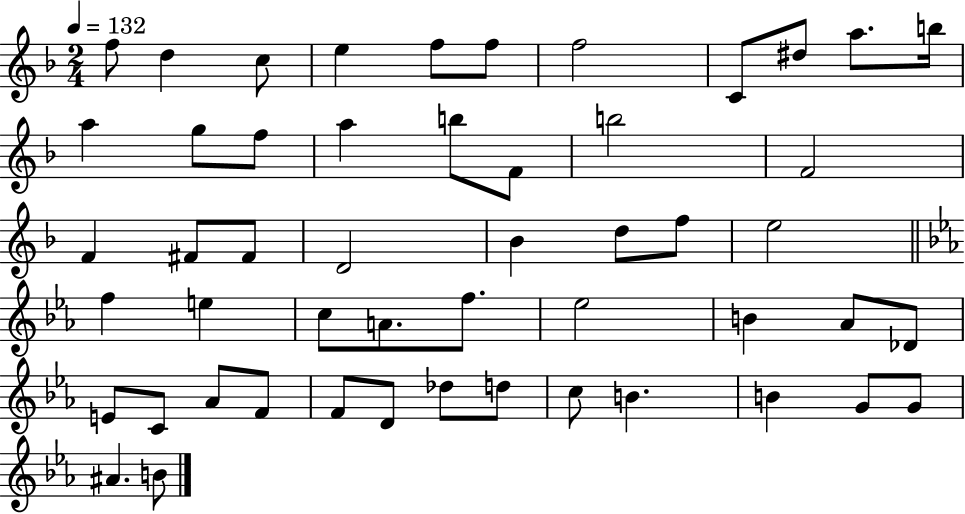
{
  \clef treble
  \numericTimeSignature
  \time 2/4
  \key f \major
  \tempo 4 = 132
  f''8 d''4 c''8 | e''4 f''8 f''8 | f''2 | c'8 dis''8 a''8. b''16 | \break a''4 g''8 f''8 | a''4 b''8 f'8 | b''2 | f'2 | \break f'4 fis'8 fis'8 | d'2 | bes'4 d''8 f''8 | e''2 | \break \bar "||" \break \key ees \major f''4 e''4 | c''8 a'8. f''8. | ees''2 | b'4 aes'8 des'8 | \break e'8 c'8 aes'8 f'8 | f'8 d'8 des''8 d''8 | c''8 b'4. | b'4 g'8 g'8 | \break ais'4. b'8 | \bar "|."
}